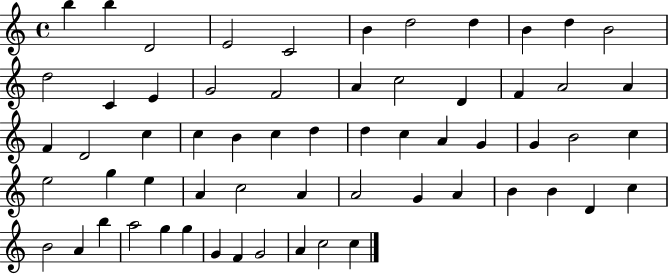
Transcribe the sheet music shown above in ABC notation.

X:1
T:
M:C
L:1/8
K:C
b2 b2 D4 | E4 C4 | B2 d4 d2 | B2 d2 B4 |
d4 C2 E2 | G4 F4 | A2 c4 D2 | F2 A4 A2 |
F2 D4 c2 | c2 B2 c2 d2 | d2 c2 A2 G2 | G2 B4 c2 |
e4 g2 e2 | A2 c4 A2 | A4 G2 A2 | B2 B2 D2 c2 |
B4 A2 b2 | a4 g2 g2 | G2 F2 G4 | A2 c4 c2 |]